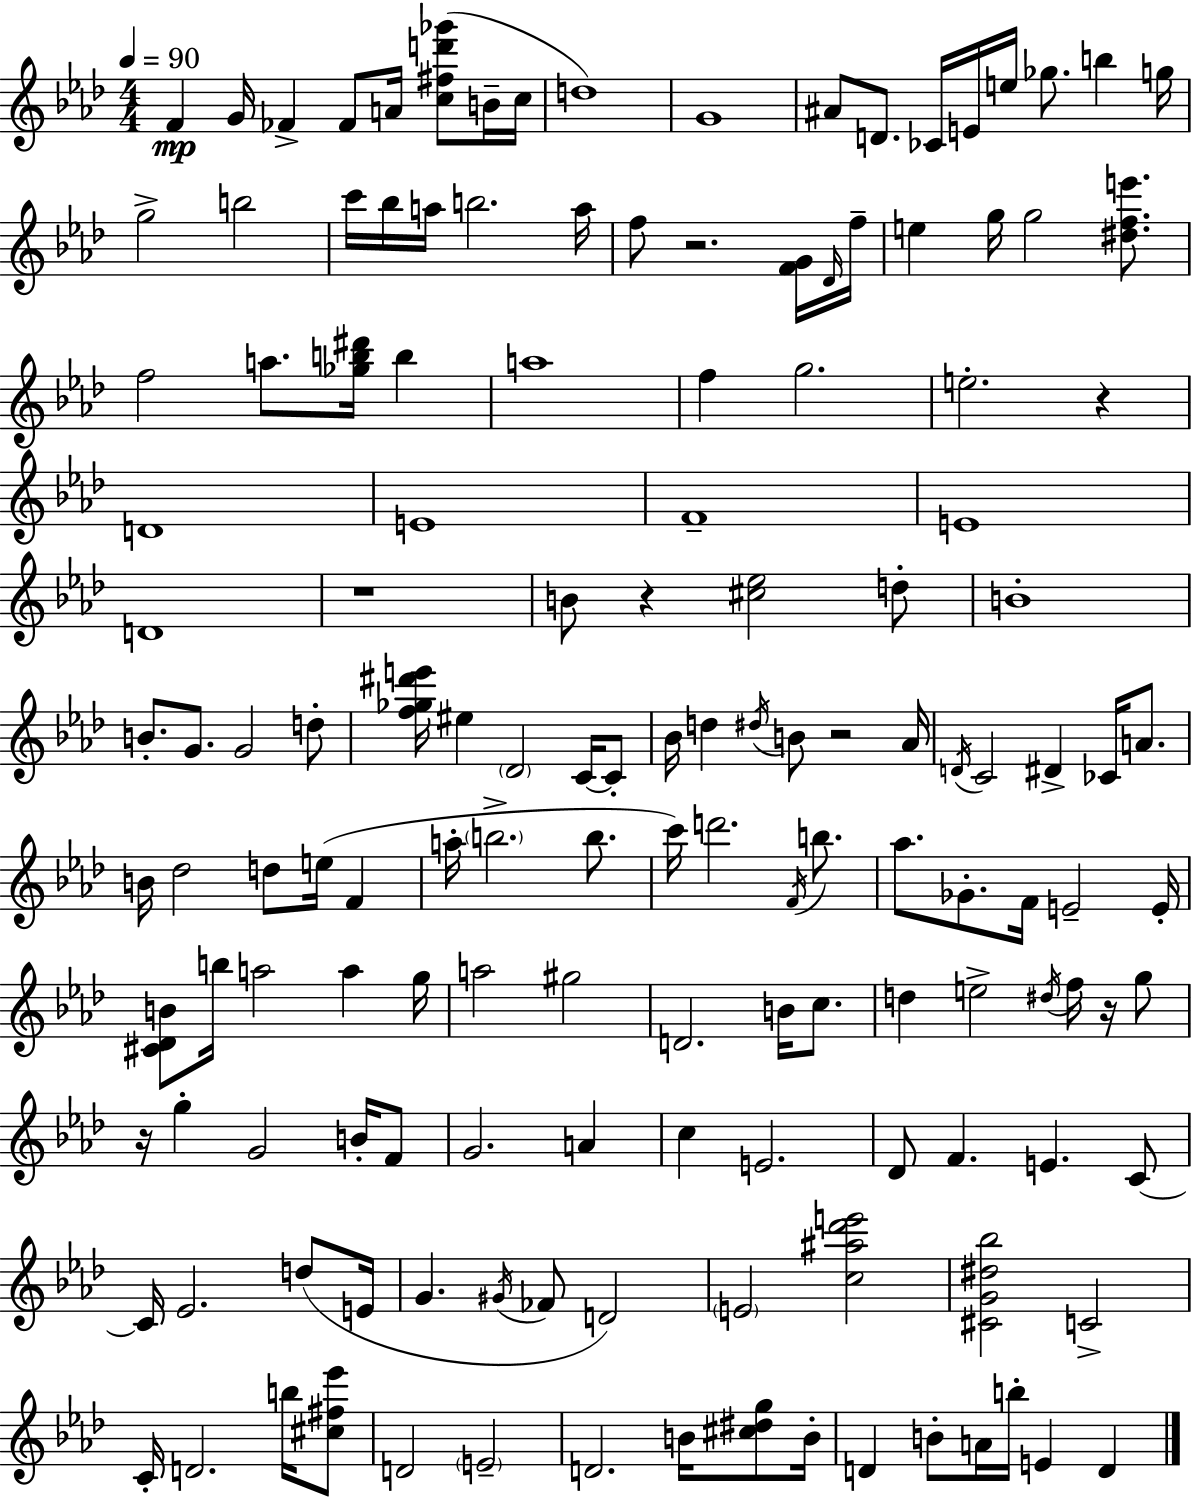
{
  \clef treble
  \numericTimeSignature
  \time 4/4
  \key aes \major
  \tempo 4 = 90
  f'4\mp g'16 fes'4-> fes'8 a'16 <c'' fis'' d''' ges'''>8( b'16-- c''16 | d''1) | g'1 | ais'8 d'8. ces'16 e'16 e''16 ges''8. b''4 g''16 | \break g''2-> b''2 | c'''16 bes''16 a''16 b''2. a''16 | f''8 r2. <f' g'>16 \grace { des'16 } f''16-- | e''4 g''16 g''2 <dis'' f'' e'''>8. | \break f''2 a''8. <ges'' b'' dis'''>16 b''4 | a''1 | f''4 g''2. | e''2.-. r4 | \break d'1 | e'1 | f'1-- | e'1 | \break d'1 | r1 | b'8 r4 <cis'' ees''>2 d''8-. | b'1-. | \break b'8.-. g'8. g'2 d''8-. | <f'' ges'' dis''' e'''>16 eis''4 \parenthesize des'2 c'16~ c'8-. | bes'16 d''4 \acciaccatura { dis''16 } b'8 r2 aes'16 | \acciaccatura { d'16 } c'2 dis'4-> ces'16 a'8. | \break b'16 des''2 d''8 e''16( f'4 | a''16-. \parenthesize b''2.-> b''8. | c'''16) d'''2. \acciaccatura { f'16 } b''8. | aes''8. ges'8.-. f'16 e'2-- e'16-. | \break <cis' des' b'>8 b''16 a''2 a''4 g''16 | a''2 gis''2 | d'2. b'16 c''8. | d''4 e''2-> \acciaccatura { dis''16 } f''16 r16 g''8 | \break r16 g''4-. g'2 b'16-. f'8 | g'2. a'4 | c''4 e'2. | des'8 f'4. e'4. c'8~ | \break c'16 ees'2. d''8( e'16 | g'4. \acciaccatura { gis'16 } fes'8 d'2) | \parenthesize e'2 <c'' ais'' des''' e'''>2 | <cis' g' dis'' bes''>2 c'2-> | \break c'16-. d'2. b''16 <cis'' fis'' ees'''>8 | d'2 \parenthesize e'2-- | d'2. b'16 <cis'' dis'' g''>8 b'16-. | d'4 b'8-. a'16 b''16-. e'4 d'4 | \break \bar "|."
}